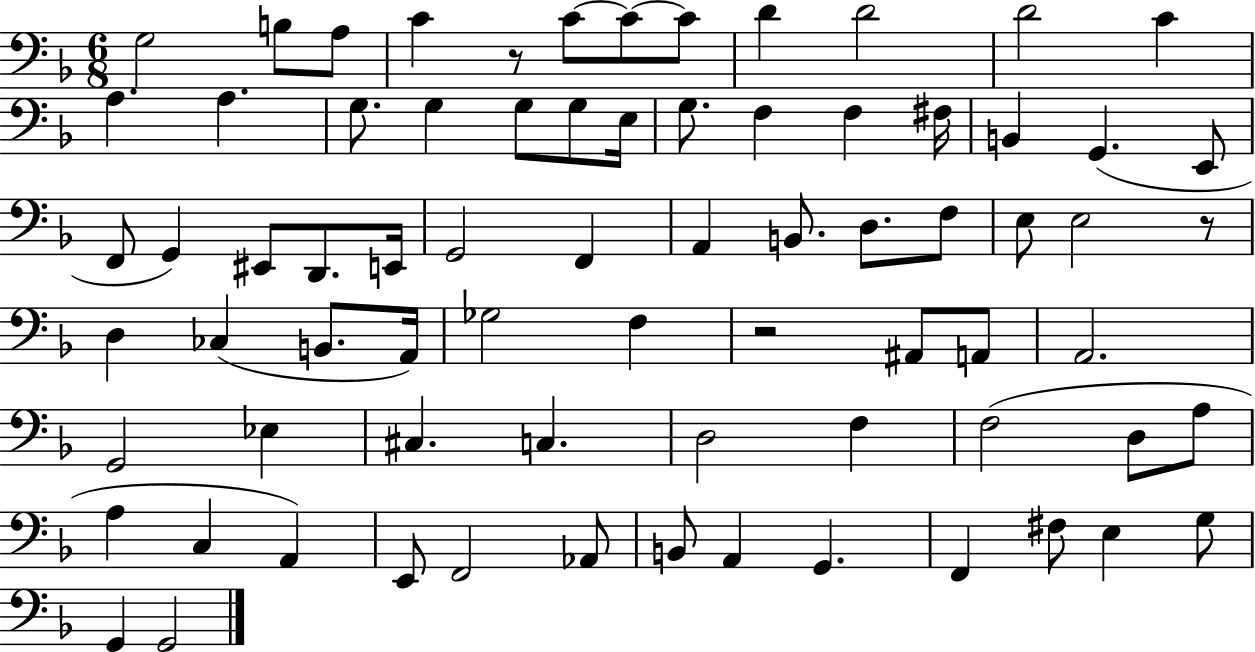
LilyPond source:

{
  \clef bass
  \numericTimeSignature
  \time 6/8
  \key f \major
  g2 b8 a8 | c'4 r8 c'8~ c'8~ c'8 | d'4 d'2 | d'2 c'4 | \break a4. a4. | g8. g4 g8 g8 e16 | g8. f4 f4 fis16 | b,4 g,4.( e,8 | \break f,8 g,4) eis,8 d,8. e,16 | g,2 f,4 | a,4 b,8. d8. f8 | e8 e2 r8 | \break d4 ces4( b,8. a,16) | ges2 f4 | r2 ais,8 a,8 | a,2. | \break g,2 ees4 | cis4. c4. | d2 f4 | f2( d8 a8 | \break a4 c4 a,4) | e,8 f,2 aes,8 | b,8 a,4 g,4. | f,4 fis8 e4 g8 | \break g,4 g,2 | \bar "|."
}